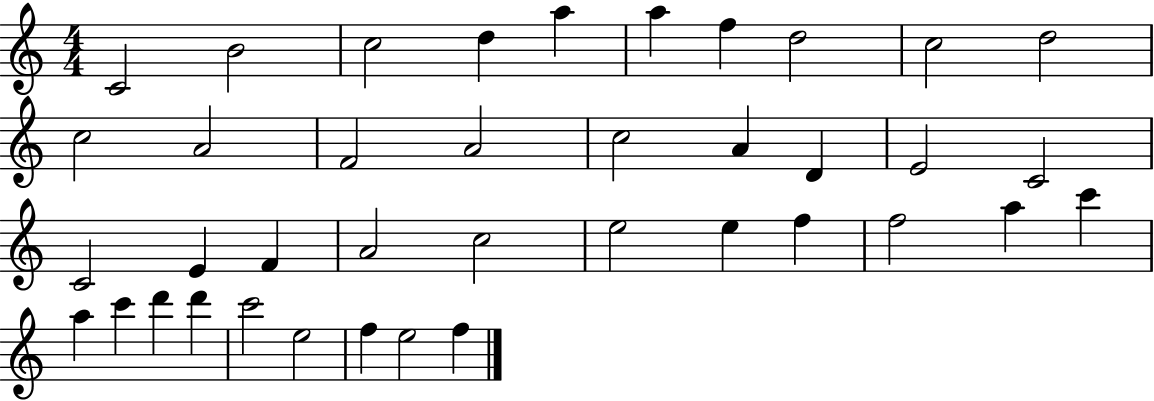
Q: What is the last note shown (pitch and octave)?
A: F5